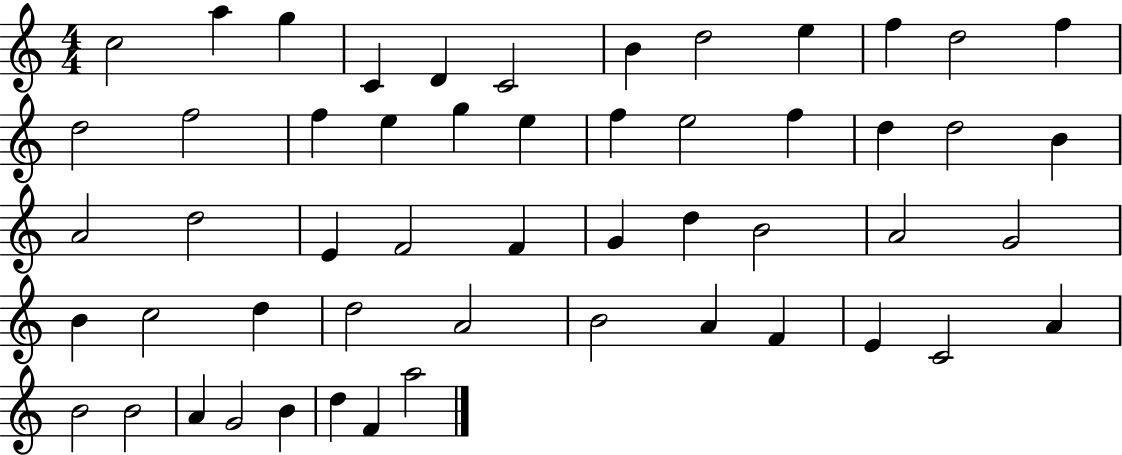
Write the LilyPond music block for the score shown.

{
  \clef treble
  \numericTimeSignature
  \time 4/4
  \key c \major
  c''2 a''4 g''4 | c'4 d'4 c'2 | b'4 d''2 e''4 | f''4 d''2 f''4 | \break d''2 f''2 | f''4 e''4 g''4 e''4 | f''4 e''2 f''4 | d''4 d''2 b'4 | \break a'2 d''2 | e'4 f'2 f'4 | g'4 d''4 b'2 | a'2 g'2 | \break b'4 c''2 d''4 | d''2 a'2 | b'2 a'4 f'4 | e'4 c'2 a'4 | \break b'2 b'2 | a'4 g'2 b'4 | d''4 f'4 a''2 | \bar "|."
}